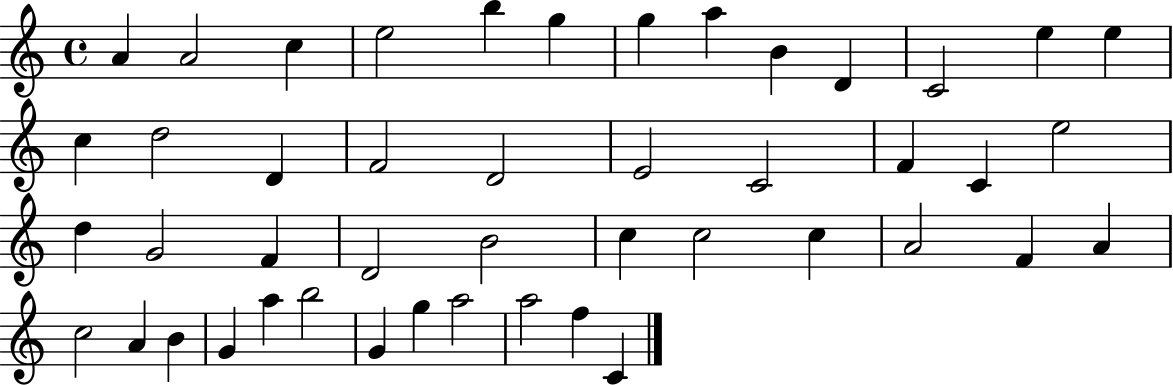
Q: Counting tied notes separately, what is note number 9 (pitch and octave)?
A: B4